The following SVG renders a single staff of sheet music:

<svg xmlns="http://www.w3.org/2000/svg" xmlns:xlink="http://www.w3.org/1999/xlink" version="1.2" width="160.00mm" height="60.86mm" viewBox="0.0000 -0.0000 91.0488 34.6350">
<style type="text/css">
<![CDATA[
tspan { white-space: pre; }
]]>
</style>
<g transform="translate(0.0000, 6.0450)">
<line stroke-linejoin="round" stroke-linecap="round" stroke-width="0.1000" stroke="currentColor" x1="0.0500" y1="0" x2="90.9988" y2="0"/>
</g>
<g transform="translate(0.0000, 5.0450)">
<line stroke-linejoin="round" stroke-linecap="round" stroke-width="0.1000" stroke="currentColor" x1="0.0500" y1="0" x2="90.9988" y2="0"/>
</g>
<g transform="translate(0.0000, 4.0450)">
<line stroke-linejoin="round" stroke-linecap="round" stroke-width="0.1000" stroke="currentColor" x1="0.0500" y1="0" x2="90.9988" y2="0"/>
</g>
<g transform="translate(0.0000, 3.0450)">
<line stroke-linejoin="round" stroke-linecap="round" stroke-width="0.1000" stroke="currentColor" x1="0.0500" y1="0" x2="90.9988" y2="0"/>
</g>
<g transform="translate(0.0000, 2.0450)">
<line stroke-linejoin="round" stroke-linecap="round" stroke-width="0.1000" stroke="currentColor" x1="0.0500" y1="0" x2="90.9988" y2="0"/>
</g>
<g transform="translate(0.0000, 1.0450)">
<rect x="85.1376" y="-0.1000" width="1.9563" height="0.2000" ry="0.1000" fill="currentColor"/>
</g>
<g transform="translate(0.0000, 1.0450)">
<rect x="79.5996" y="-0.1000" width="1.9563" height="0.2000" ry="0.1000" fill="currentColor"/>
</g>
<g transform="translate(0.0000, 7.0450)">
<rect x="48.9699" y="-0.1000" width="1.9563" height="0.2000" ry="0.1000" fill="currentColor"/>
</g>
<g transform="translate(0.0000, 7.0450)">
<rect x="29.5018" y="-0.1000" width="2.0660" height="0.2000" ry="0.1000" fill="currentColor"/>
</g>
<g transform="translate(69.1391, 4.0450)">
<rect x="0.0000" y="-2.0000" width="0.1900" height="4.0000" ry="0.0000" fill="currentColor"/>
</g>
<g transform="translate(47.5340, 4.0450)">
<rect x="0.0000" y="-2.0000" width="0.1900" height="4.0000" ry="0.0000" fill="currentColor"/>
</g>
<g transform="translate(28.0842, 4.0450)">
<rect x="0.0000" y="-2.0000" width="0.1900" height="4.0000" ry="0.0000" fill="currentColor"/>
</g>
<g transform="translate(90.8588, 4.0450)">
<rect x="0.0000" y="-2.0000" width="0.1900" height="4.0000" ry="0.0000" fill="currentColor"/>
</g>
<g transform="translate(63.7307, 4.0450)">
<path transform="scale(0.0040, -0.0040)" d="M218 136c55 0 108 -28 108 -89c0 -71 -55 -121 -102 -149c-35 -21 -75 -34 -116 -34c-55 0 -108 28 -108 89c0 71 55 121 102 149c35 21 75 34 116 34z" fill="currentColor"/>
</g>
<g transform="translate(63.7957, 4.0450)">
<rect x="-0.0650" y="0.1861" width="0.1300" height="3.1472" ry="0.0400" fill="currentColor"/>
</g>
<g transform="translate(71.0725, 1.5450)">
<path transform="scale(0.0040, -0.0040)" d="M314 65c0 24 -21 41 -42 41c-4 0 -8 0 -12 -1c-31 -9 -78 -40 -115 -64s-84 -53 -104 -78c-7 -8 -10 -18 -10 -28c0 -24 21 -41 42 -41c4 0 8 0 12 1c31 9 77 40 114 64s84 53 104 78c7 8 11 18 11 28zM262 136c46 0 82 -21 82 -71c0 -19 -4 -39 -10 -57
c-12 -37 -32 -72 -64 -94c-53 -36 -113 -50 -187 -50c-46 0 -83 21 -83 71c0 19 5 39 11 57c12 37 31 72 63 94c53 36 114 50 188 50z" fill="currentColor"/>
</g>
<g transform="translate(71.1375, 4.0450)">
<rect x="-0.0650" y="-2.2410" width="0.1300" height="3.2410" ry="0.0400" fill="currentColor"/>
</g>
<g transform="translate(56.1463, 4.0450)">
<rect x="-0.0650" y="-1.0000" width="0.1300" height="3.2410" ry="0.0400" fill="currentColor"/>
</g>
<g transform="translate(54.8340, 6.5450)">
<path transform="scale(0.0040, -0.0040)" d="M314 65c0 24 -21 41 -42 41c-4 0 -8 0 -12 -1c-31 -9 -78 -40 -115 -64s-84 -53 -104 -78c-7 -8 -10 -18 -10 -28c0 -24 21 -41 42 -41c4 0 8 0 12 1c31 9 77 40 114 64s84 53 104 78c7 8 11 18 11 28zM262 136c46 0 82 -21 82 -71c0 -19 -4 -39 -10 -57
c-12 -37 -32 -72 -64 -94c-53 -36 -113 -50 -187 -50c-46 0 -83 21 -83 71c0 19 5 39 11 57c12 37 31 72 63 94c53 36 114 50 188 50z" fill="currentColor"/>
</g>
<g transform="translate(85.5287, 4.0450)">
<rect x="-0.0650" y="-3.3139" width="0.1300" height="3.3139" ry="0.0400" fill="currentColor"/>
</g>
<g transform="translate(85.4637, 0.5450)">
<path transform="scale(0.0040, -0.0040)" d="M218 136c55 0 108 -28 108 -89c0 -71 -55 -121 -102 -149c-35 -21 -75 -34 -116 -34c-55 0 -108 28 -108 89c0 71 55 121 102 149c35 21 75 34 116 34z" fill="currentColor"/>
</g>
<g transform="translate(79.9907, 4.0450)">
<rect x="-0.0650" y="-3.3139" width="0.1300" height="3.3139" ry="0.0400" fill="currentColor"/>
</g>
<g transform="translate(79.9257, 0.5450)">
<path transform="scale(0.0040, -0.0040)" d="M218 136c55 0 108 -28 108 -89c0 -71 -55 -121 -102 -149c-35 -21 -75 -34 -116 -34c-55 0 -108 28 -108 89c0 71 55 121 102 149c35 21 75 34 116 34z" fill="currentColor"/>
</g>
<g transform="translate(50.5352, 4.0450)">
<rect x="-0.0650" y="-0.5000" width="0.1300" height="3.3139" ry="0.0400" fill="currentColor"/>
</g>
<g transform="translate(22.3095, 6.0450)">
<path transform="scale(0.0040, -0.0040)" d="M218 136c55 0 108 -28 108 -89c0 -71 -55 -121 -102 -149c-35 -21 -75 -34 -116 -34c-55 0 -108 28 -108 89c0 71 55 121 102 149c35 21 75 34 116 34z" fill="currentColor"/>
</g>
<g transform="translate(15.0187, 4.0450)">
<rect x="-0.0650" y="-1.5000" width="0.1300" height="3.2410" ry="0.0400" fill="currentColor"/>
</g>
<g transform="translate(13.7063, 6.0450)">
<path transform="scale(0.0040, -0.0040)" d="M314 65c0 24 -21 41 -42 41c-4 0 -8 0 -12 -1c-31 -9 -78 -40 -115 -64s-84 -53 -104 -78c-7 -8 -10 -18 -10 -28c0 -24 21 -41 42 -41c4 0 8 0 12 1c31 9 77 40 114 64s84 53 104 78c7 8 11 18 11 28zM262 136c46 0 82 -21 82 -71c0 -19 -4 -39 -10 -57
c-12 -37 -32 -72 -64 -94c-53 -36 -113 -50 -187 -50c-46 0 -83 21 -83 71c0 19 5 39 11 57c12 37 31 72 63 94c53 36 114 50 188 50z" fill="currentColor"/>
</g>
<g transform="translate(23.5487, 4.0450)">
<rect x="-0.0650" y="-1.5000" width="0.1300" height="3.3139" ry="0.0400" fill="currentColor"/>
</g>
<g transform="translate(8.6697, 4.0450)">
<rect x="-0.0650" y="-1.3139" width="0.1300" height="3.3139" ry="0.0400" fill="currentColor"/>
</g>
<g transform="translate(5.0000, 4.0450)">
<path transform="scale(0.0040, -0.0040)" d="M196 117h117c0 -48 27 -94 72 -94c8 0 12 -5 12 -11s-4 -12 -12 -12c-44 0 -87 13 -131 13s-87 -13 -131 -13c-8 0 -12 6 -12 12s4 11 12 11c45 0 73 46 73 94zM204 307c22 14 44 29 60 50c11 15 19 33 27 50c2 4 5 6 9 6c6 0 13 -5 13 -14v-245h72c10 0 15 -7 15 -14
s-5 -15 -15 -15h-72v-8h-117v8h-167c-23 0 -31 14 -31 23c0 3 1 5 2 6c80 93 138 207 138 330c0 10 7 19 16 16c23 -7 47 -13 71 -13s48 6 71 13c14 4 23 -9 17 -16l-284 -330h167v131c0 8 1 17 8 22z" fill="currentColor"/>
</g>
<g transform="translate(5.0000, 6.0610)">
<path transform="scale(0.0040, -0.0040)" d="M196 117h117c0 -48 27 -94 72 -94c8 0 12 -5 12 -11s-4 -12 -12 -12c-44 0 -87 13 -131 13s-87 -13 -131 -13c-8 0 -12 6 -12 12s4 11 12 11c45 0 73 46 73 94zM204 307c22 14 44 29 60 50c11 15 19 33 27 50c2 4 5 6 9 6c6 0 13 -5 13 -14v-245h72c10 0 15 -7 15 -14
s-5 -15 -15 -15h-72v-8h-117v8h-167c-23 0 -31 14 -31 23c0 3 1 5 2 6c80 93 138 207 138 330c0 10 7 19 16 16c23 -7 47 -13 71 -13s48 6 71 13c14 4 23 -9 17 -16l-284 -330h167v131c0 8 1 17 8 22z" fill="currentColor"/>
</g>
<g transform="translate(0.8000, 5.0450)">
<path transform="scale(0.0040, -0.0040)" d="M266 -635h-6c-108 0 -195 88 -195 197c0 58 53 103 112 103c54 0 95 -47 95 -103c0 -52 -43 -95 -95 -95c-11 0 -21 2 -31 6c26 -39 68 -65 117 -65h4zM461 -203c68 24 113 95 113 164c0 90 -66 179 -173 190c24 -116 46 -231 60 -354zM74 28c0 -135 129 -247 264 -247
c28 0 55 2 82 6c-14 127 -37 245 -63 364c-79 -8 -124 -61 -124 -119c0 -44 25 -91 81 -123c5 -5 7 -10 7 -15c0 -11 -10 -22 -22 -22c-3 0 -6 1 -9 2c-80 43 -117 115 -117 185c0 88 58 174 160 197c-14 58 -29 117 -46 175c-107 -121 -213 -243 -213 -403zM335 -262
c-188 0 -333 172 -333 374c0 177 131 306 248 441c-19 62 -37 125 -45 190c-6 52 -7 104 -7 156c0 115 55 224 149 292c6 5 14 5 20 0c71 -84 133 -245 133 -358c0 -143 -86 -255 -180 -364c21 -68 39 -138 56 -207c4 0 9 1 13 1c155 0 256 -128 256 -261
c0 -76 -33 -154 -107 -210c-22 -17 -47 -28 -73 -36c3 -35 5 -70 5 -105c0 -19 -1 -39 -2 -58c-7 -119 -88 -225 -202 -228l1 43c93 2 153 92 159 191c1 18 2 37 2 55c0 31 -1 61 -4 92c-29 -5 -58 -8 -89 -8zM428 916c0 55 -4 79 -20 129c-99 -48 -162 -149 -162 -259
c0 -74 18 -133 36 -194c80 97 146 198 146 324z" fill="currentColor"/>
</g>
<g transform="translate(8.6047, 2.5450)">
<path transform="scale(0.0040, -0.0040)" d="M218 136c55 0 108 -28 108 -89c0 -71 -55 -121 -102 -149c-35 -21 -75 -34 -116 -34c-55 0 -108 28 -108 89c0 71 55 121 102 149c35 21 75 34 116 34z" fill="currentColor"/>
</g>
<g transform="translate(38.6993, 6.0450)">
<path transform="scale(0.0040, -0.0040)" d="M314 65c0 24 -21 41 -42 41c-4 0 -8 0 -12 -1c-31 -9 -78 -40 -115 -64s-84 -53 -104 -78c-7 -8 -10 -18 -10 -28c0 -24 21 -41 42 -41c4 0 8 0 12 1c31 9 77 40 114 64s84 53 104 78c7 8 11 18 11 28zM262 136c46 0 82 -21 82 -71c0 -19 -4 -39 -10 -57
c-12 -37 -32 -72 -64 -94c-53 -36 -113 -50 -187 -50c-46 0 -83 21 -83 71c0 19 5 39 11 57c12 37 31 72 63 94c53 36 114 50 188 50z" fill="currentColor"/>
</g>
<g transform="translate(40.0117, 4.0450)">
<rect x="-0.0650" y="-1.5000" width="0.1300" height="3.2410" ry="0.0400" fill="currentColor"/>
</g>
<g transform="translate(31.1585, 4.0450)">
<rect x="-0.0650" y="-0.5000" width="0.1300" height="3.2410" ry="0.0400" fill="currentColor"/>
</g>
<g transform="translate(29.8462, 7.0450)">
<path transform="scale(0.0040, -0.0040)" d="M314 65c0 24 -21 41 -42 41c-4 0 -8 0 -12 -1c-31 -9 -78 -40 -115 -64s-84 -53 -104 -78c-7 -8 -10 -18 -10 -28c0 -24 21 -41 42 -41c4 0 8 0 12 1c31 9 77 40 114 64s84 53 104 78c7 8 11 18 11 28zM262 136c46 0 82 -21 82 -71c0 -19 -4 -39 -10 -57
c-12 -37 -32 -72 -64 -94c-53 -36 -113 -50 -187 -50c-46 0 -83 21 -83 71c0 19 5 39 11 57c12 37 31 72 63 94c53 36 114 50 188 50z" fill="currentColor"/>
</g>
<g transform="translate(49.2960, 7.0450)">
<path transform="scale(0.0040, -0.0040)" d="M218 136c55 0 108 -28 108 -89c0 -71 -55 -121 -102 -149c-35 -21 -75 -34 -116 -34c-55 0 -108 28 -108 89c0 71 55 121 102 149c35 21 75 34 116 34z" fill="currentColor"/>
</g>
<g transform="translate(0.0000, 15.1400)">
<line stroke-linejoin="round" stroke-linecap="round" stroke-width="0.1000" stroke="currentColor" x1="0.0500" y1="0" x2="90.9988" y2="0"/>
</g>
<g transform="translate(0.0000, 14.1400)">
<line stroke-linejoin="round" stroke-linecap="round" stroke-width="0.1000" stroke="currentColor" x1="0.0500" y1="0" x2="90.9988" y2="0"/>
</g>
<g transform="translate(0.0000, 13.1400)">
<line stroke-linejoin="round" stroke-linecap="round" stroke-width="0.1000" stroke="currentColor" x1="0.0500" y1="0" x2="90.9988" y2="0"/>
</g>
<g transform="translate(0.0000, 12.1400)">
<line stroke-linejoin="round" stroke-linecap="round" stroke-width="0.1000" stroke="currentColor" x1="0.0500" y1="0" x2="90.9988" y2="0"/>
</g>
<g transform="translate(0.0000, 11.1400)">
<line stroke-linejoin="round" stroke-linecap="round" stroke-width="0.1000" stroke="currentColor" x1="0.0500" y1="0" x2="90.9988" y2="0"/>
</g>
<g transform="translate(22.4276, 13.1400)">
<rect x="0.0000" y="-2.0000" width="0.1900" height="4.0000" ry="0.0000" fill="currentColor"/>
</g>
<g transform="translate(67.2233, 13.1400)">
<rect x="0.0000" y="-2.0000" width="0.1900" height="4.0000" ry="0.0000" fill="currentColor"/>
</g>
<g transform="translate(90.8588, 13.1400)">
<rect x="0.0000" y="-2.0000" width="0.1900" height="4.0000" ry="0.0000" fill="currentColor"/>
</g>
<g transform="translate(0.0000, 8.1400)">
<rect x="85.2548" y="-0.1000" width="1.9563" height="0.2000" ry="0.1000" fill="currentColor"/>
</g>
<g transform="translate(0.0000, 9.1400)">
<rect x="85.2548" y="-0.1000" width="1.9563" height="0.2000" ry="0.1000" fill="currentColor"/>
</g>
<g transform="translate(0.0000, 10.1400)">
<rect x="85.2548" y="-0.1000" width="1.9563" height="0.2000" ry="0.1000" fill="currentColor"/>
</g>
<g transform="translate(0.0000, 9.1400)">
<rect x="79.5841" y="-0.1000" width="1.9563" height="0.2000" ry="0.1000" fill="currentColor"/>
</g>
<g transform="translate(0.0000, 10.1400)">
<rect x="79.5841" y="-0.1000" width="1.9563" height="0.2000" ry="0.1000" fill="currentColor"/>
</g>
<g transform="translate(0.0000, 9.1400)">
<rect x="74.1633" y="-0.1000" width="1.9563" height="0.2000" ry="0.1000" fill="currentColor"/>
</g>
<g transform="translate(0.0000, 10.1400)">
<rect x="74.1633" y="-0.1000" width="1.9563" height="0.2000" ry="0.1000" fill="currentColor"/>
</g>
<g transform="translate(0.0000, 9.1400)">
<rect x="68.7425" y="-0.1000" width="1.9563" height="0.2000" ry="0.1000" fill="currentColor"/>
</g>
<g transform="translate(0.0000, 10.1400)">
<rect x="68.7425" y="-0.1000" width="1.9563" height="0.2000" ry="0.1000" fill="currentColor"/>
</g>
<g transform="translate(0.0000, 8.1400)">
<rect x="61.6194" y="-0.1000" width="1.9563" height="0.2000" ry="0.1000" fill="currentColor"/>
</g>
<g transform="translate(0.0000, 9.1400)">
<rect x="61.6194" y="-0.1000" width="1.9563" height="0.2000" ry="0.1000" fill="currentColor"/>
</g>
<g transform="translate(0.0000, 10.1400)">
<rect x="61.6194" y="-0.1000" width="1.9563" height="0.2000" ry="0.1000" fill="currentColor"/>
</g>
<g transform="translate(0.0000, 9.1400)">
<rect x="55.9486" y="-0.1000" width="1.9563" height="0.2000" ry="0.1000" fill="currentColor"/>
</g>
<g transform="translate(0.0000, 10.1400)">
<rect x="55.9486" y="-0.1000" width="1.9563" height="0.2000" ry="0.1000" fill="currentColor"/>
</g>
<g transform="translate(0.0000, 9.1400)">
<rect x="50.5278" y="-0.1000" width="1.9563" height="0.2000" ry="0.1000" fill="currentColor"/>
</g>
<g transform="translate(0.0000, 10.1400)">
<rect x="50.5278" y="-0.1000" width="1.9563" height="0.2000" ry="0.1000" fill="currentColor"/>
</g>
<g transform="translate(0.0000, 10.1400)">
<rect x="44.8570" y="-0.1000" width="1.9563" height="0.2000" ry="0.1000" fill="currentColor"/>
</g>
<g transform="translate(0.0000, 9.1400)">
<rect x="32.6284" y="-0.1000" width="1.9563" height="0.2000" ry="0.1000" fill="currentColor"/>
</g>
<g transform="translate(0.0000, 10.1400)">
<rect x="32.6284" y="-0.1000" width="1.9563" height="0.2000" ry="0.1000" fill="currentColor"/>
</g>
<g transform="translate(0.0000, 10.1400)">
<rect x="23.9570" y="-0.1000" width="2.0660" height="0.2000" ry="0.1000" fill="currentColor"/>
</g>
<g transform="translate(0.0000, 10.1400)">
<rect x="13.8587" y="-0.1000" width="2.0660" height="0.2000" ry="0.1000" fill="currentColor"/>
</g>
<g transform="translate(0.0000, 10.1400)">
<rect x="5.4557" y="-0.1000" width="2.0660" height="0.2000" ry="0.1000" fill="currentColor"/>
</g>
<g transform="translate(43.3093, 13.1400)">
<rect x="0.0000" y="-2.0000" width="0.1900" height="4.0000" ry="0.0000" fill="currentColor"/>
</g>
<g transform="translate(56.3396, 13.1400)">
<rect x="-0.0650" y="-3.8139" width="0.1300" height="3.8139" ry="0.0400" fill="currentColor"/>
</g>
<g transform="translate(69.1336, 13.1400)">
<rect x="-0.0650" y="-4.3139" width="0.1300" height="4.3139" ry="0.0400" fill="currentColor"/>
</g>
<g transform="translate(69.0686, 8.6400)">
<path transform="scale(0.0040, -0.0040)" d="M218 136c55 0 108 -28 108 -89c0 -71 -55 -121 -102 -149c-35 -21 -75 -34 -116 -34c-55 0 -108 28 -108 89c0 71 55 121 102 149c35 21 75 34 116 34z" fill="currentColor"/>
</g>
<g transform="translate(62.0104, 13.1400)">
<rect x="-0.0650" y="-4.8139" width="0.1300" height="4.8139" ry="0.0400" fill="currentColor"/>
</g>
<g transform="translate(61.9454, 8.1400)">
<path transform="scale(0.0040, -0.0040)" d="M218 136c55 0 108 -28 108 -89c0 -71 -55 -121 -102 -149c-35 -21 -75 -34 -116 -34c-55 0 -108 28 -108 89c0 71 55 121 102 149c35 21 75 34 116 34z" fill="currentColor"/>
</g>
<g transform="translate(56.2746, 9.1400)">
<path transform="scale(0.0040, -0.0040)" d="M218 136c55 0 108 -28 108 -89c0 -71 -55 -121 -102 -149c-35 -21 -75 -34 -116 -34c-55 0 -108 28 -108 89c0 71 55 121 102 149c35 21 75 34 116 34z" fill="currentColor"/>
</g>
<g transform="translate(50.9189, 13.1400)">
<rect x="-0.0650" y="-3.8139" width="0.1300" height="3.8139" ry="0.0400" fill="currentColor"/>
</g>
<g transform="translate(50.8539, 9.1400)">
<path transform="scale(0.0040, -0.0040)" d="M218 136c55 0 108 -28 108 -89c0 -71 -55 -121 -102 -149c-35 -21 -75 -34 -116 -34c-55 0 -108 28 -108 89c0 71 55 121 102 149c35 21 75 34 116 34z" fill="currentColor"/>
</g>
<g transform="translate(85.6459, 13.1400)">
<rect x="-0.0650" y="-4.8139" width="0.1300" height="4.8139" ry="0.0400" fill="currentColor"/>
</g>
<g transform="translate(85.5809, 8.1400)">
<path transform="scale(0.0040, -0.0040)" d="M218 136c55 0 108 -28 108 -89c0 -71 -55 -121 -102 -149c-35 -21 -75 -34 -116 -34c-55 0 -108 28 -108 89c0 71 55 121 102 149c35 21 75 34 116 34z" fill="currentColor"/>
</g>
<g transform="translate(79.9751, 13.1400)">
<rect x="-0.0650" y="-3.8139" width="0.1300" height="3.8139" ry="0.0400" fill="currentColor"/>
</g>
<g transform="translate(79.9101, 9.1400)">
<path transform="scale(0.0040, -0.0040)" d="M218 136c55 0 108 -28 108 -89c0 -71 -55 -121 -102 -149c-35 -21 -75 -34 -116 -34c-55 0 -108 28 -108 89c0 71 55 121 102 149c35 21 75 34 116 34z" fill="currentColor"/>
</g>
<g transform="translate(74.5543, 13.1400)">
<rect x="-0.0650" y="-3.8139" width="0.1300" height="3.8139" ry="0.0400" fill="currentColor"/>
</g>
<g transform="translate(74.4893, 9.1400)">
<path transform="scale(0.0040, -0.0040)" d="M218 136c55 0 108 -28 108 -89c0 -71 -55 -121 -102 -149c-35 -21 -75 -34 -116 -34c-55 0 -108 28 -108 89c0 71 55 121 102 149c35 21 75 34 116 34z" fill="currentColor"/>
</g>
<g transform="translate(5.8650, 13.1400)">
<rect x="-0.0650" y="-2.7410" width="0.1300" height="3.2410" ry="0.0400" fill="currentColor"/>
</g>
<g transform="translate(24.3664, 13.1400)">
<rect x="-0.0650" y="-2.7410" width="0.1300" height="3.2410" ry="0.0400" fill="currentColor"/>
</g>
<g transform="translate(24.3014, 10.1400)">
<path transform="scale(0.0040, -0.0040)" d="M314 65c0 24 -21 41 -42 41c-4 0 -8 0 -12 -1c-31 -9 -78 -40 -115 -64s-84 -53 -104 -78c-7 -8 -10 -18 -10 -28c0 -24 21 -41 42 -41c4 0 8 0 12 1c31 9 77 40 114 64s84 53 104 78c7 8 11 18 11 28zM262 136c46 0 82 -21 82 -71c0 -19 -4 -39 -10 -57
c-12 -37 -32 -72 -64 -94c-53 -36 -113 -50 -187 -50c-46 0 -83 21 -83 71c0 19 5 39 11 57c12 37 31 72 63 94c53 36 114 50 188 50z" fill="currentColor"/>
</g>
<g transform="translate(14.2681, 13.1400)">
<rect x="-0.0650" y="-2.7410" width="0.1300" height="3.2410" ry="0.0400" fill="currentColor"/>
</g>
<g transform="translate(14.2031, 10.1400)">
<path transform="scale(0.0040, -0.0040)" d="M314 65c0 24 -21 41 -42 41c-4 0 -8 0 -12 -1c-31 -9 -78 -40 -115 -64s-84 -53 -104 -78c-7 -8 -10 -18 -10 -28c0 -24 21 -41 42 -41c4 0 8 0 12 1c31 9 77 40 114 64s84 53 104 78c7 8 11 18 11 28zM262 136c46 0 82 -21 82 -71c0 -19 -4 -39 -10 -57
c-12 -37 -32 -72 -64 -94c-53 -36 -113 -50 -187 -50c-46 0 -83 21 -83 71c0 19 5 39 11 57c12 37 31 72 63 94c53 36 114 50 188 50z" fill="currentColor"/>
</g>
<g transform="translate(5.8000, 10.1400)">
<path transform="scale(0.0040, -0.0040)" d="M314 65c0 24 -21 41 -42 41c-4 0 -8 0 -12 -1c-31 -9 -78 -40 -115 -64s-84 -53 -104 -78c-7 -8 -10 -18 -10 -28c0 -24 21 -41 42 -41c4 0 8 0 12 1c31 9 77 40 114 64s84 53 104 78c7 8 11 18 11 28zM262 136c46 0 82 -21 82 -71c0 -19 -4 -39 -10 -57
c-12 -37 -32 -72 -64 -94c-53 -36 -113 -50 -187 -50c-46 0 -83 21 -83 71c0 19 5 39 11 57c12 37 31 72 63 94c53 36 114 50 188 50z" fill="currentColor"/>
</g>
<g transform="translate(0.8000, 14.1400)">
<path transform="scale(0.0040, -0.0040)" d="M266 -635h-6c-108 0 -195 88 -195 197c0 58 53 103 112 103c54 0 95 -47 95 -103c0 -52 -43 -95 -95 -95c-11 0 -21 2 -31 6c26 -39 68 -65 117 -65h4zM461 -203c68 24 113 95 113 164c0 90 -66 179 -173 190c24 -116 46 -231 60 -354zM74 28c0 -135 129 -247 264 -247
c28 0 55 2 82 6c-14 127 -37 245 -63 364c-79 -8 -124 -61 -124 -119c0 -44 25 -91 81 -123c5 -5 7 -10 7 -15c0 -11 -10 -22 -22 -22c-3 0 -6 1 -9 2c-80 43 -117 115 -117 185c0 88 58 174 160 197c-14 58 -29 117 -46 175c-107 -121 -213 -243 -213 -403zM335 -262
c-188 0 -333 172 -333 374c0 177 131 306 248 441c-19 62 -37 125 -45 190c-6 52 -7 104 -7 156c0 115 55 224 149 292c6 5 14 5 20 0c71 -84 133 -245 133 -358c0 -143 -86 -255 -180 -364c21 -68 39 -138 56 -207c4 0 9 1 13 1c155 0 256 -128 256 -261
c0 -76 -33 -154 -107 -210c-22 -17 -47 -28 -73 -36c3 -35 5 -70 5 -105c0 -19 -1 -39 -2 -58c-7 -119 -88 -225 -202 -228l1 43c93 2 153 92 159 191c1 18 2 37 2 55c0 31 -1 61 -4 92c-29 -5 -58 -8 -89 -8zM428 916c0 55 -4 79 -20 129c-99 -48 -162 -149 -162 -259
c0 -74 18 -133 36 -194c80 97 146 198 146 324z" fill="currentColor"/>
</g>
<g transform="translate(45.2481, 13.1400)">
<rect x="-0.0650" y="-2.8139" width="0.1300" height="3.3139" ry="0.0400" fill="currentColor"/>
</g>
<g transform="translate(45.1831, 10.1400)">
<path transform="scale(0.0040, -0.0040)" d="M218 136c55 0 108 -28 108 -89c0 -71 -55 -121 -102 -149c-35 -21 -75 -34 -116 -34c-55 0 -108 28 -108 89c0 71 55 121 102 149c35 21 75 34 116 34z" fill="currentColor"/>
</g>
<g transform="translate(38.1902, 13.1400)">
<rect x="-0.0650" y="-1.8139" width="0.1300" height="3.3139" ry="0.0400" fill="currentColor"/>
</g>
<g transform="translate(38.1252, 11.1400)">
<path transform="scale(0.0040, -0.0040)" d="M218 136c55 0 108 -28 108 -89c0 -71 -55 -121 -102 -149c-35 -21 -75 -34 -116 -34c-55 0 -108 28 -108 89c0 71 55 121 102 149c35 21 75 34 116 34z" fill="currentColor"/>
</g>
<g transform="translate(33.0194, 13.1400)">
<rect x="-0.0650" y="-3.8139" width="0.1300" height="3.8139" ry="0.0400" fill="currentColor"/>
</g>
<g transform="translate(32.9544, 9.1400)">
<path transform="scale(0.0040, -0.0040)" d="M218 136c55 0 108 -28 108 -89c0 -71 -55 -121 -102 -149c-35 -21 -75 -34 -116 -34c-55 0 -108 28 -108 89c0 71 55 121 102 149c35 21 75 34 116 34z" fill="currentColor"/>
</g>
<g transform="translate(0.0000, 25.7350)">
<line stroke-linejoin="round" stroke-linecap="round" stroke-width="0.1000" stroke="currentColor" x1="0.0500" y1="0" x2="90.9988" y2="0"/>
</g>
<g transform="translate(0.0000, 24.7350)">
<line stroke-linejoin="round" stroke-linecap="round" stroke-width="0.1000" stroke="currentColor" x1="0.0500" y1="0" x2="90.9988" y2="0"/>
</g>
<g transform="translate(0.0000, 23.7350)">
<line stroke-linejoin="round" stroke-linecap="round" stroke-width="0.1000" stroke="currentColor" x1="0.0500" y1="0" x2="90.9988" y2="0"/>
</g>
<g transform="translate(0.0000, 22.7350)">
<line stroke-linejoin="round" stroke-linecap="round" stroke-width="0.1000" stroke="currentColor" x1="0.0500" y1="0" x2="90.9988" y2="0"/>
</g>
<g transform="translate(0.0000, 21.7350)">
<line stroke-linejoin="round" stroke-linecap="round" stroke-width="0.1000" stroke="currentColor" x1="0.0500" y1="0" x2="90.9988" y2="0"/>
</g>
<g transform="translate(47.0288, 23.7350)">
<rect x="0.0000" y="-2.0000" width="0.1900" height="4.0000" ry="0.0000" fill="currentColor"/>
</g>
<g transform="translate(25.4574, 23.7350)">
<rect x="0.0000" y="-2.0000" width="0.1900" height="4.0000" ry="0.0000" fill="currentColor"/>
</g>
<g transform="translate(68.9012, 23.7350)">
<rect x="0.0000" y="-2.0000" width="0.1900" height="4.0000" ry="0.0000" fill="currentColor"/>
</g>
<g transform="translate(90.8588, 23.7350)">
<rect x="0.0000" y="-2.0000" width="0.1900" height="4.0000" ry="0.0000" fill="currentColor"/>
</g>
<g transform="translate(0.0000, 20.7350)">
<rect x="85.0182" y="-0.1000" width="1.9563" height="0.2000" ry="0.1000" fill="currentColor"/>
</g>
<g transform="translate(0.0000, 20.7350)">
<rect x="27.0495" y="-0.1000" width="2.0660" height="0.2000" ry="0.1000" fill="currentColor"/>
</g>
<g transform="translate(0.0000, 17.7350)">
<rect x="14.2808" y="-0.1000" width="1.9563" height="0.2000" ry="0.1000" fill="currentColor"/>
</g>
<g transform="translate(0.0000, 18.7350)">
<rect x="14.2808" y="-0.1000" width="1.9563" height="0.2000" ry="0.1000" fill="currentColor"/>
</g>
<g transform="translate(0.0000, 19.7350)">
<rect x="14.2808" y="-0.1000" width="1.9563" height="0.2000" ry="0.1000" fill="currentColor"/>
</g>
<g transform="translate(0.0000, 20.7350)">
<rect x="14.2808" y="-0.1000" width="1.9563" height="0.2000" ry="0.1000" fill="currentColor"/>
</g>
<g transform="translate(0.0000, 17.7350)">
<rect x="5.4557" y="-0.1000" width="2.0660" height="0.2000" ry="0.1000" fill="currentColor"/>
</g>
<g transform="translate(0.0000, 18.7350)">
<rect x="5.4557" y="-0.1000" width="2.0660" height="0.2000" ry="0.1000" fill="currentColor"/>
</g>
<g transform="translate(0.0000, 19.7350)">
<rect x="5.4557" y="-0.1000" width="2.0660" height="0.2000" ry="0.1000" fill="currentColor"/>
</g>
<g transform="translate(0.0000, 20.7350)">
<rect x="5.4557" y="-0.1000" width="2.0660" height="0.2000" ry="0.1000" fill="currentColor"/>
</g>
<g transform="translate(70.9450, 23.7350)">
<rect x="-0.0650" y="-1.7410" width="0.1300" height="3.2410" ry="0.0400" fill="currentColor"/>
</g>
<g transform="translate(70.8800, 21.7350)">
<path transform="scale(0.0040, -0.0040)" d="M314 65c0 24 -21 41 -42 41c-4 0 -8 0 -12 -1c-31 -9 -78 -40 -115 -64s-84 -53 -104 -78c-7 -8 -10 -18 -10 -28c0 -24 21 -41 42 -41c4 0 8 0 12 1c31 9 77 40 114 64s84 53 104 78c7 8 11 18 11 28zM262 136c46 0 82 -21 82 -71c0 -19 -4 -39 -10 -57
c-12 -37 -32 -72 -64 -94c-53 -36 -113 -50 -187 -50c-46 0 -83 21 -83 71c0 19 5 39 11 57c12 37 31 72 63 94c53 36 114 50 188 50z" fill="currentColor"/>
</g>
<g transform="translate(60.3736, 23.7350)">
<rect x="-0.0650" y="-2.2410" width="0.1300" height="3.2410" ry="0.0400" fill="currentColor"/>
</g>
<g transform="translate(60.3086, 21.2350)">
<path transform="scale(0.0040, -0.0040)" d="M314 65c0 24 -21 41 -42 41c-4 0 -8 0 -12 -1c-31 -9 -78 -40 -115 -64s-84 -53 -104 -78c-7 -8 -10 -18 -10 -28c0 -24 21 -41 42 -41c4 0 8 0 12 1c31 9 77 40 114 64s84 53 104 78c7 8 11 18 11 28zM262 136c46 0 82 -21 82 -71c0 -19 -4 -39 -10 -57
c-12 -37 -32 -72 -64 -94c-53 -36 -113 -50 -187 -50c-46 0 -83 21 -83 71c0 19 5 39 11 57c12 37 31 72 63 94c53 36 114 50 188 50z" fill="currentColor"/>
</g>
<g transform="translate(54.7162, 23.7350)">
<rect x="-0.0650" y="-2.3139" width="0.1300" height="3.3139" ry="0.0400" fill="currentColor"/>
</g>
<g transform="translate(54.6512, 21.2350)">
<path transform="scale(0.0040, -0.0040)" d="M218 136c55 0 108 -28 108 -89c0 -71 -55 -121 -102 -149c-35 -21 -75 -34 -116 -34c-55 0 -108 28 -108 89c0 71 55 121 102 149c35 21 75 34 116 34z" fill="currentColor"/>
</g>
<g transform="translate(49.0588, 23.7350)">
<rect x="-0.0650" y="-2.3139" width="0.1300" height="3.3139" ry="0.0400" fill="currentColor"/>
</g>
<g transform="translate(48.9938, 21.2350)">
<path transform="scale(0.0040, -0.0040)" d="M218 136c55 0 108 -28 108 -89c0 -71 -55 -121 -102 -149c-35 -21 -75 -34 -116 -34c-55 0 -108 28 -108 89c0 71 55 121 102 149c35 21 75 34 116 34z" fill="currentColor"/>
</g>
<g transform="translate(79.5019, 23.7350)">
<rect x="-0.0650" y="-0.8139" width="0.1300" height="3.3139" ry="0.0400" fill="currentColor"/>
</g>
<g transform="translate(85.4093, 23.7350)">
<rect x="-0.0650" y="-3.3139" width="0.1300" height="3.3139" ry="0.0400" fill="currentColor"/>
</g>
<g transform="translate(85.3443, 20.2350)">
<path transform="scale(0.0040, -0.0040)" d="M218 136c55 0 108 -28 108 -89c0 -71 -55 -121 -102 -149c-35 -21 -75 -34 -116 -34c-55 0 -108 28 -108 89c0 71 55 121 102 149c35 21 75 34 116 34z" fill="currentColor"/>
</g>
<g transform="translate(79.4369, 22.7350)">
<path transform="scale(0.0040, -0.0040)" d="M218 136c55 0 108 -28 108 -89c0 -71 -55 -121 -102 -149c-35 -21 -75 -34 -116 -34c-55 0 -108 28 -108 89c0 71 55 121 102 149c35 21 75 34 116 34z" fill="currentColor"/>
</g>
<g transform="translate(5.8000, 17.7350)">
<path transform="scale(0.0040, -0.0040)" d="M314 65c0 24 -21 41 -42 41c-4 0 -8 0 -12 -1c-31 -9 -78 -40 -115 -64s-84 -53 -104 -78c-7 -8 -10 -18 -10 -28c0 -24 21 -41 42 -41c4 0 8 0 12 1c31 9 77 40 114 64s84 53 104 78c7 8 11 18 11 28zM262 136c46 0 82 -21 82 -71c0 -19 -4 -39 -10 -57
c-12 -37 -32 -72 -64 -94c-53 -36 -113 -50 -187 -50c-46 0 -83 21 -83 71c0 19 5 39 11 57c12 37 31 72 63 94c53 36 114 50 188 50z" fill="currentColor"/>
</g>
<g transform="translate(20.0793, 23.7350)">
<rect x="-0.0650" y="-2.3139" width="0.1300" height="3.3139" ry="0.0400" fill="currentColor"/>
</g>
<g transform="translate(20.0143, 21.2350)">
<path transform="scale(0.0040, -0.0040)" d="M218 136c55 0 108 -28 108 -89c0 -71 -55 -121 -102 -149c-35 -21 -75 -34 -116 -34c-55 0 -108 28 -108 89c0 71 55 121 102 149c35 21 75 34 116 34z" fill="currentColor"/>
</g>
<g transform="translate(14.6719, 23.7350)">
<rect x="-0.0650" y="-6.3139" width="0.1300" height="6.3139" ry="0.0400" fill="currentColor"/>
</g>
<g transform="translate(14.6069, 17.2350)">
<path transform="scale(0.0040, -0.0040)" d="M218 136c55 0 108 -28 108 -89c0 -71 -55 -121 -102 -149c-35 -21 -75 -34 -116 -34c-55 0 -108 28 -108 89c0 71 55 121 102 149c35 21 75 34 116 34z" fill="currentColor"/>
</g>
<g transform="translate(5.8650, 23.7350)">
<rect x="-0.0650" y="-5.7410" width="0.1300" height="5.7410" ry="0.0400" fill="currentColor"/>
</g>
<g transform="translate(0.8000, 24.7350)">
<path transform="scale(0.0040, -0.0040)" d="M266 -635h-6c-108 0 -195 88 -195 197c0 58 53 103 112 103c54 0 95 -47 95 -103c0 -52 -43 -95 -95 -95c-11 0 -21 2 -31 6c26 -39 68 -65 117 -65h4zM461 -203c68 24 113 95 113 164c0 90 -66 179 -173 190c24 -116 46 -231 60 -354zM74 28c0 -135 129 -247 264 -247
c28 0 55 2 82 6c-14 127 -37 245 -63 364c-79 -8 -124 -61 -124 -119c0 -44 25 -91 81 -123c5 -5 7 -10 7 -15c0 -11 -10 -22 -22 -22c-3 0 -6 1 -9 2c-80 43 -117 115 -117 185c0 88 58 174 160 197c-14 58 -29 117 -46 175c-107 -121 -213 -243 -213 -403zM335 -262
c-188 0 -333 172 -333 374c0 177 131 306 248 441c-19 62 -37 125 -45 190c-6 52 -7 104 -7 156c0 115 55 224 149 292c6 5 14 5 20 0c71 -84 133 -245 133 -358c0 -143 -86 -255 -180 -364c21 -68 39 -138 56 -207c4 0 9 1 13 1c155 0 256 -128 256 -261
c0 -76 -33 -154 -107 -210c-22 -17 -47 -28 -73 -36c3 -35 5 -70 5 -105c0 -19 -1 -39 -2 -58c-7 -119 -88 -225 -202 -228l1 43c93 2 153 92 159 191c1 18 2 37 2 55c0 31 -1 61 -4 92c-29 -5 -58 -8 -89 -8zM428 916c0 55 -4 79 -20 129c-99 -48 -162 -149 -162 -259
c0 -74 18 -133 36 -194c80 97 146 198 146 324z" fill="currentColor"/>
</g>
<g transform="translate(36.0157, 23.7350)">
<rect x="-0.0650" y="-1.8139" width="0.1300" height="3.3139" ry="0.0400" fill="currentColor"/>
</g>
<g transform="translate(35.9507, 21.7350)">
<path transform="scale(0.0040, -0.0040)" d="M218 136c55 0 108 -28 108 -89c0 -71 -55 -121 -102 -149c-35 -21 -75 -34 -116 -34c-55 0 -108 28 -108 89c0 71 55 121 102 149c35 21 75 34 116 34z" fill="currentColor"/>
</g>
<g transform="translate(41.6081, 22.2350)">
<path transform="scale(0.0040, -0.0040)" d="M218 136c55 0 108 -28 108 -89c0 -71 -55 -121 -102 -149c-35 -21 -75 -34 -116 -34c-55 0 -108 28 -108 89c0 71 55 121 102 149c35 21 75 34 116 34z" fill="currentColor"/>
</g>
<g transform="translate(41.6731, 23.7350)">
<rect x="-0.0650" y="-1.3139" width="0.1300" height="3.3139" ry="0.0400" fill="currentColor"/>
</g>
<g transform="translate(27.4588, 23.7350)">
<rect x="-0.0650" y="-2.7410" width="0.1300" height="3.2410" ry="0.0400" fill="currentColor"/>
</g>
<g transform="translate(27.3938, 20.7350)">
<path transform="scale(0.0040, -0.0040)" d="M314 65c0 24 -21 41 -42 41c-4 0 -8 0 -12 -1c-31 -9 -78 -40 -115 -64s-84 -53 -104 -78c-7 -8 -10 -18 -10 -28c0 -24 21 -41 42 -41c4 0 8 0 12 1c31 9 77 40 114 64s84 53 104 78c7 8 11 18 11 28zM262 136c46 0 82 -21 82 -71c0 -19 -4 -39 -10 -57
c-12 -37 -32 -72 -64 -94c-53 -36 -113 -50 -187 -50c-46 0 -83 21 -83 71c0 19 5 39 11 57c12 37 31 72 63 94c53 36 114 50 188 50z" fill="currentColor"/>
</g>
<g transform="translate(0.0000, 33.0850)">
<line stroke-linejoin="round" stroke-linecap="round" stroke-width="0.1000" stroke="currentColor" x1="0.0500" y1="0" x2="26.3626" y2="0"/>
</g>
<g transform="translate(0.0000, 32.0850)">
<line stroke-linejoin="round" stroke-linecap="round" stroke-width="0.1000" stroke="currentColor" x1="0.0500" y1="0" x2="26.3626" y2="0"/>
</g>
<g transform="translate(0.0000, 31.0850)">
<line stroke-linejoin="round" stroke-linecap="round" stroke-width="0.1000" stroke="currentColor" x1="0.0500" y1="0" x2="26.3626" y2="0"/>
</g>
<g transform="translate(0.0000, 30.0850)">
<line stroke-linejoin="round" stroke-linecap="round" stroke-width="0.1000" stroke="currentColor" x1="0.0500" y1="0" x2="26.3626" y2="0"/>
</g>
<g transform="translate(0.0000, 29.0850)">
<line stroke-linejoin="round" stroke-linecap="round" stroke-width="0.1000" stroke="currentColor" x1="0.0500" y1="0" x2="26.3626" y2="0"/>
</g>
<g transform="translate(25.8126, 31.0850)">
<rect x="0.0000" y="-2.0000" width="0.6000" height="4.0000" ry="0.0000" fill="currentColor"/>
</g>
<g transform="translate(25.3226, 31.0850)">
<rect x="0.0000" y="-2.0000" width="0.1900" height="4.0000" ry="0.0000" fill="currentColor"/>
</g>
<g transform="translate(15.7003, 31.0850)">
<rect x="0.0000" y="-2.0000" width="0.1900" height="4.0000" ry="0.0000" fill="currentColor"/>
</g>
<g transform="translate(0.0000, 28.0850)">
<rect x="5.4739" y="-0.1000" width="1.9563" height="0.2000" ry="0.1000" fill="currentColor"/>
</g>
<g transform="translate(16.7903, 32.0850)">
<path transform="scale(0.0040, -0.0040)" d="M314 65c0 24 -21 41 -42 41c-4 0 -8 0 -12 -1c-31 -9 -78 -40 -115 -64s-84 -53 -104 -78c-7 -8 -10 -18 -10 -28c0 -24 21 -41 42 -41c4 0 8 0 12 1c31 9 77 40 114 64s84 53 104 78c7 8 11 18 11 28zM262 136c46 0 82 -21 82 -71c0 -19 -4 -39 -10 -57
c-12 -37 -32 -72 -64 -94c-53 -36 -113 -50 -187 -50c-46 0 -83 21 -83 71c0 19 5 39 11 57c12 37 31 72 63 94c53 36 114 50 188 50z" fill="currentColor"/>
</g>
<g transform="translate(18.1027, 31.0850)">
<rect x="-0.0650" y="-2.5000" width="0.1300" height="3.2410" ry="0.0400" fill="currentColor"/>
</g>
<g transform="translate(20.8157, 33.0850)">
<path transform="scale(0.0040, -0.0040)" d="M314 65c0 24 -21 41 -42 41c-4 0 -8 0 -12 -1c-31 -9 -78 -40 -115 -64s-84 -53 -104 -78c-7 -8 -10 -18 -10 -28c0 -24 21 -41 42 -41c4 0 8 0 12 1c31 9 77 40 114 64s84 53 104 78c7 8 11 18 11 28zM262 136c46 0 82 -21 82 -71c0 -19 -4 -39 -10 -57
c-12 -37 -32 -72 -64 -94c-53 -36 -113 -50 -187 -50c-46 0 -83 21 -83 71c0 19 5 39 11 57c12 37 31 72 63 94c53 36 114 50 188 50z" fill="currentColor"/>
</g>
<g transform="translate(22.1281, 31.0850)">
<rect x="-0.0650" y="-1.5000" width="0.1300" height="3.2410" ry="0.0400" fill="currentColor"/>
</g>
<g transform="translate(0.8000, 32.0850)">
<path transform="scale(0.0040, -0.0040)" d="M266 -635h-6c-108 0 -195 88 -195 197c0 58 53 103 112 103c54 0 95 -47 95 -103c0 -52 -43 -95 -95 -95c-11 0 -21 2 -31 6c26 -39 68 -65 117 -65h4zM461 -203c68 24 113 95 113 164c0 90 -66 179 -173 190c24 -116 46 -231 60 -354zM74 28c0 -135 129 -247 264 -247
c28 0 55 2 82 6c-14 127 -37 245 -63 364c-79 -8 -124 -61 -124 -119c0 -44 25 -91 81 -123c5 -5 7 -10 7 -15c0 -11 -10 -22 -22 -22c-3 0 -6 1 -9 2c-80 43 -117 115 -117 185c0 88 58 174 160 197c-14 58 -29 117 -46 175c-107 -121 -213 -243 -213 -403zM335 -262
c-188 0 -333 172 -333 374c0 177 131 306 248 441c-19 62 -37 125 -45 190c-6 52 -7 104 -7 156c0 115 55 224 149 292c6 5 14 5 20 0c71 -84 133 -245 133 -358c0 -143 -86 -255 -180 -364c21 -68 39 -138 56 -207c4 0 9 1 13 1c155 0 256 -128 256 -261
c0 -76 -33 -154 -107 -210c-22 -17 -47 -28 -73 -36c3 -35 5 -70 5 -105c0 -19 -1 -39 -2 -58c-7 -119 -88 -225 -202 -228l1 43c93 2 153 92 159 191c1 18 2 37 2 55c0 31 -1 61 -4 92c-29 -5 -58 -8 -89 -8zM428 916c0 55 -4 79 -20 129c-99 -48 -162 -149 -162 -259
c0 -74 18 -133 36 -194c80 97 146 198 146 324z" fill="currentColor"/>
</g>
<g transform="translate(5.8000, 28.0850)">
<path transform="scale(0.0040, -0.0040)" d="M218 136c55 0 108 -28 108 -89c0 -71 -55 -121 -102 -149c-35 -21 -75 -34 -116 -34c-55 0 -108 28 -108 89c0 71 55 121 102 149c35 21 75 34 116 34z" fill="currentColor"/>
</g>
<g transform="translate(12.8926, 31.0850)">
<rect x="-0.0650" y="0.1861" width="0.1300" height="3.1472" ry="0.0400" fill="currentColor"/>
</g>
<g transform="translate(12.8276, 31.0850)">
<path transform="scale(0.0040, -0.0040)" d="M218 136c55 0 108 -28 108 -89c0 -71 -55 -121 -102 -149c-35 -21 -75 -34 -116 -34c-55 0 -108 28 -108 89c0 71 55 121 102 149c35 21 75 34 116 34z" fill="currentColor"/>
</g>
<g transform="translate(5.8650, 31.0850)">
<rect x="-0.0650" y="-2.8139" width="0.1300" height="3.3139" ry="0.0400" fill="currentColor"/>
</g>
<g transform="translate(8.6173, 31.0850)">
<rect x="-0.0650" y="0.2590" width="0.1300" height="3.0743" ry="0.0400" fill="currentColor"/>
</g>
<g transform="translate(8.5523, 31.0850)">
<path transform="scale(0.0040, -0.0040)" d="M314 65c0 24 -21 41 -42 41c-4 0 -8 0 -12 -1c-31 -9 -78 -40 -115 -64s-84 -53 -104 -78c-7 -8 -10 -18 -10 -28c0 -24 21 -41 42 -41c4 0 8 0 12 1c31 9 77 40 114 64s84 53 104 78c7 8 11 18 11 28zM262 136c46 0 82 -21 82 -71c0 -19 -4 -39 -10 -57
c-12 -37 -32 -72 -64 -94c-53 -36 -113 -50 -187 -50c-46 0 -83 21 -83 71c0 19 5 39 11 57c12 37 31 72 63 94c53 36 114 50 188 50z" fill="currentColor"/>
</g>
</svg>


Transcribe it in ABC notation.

X:1
T:
M:4/4
L:1/8
K:C
e2 E4 E2 | C4 E4 | C2 D4 B2 | g4 b2 b2 |
a4 a4 | a4 c'2 f2 | a2 c'2 c'2 e'2 | d'2 c'2 c'2 e'2 |
g'4 a'2 g2 | a4 f2 e2 | g2 g2 g4 | f4 d2 b2 |
a2 B4 B2 | G4 E4 |]